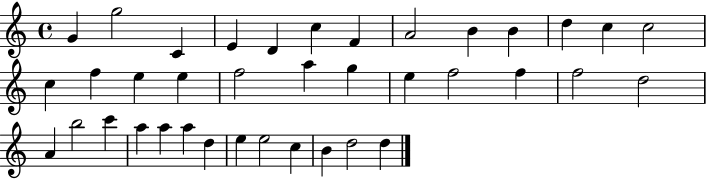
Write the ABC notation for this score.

X:1
T:
M:C
L:1/8
K:C
G2 g4 C2 | E2 D2 c2 F2 | A4 B2 B2 | d2 c2 c4 |
c2 f2 e2 e2 | f4 a2 g2 | e2 f4 f2 | f4 d4 |
A2 b4 c'2 | a2 a2 a2 d2 | e2 e4 c2 | B2 d4 d2 |]